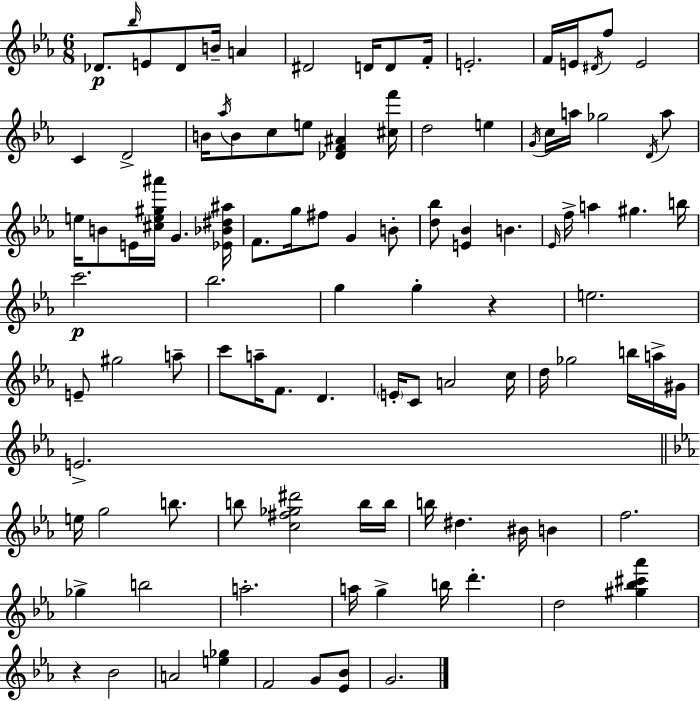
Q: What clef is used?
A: treble